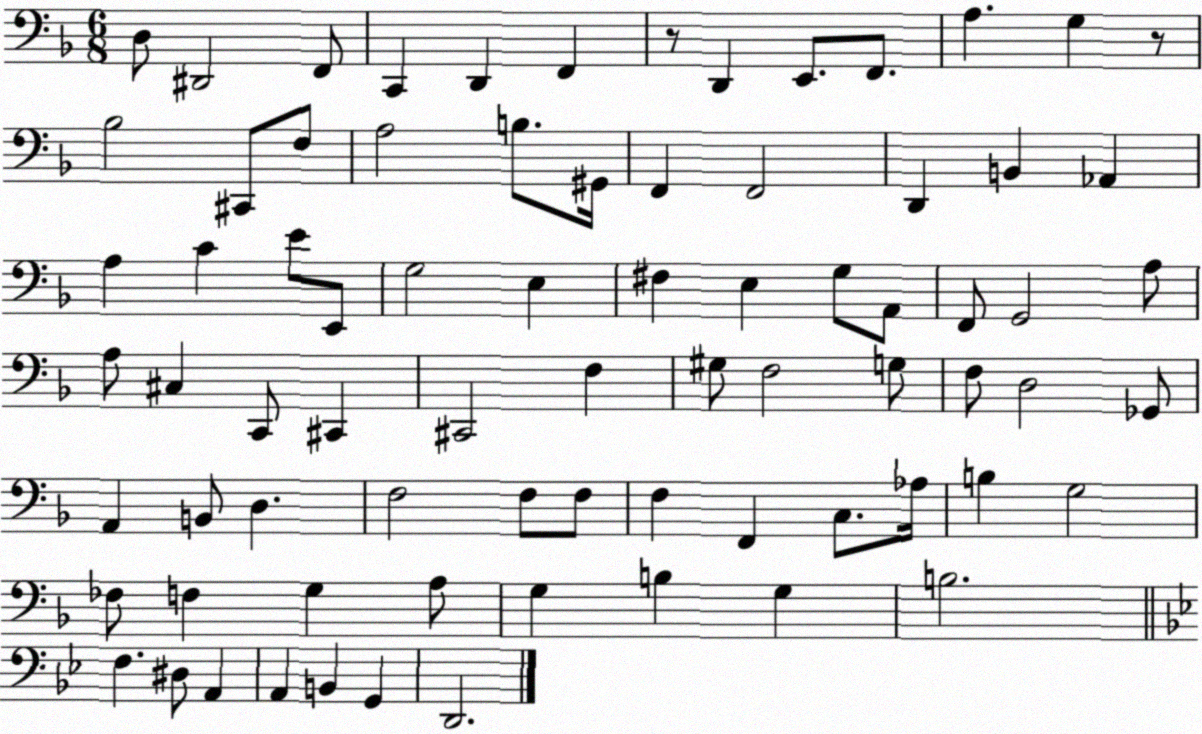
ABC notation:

X:1
T:
M:6/8
L:1/8
K:F clef=bass
D, ^D,,4 F,, | C,,2 D,,2 F,,2 | z D,,2 E,,3/2 F,,3/2 | A,3 G,2 z |
B,4 ^C,, F, | A,4 =B,3/2 ^G,,/2 | F,,2 F,,4 | D,,2 =B,,2 _A,,2 |
A,2 C2 E E,, | G,4 E,2 | ^F,2 E,2 G, A,, | F,, G,,4 A, |
A, ^C,2 =C,, ^C,,2 | ^C,,4 F,2 | ^G, F,4 =G, | F, D,4 _G,, |
A,,2 =B,, D,3 | F,4 F, F, | F,2 F,,2 C,3/2 _A,/2 | =B,2 G,4 |
_F, =F,2 G,2 A, | G,2 =B,2 G,2 | =B,6 ||
K:Gm clef=bass
F,3 ^D, A,,2 | A,,2 =B,,2 G,,2 | D,,6 |]